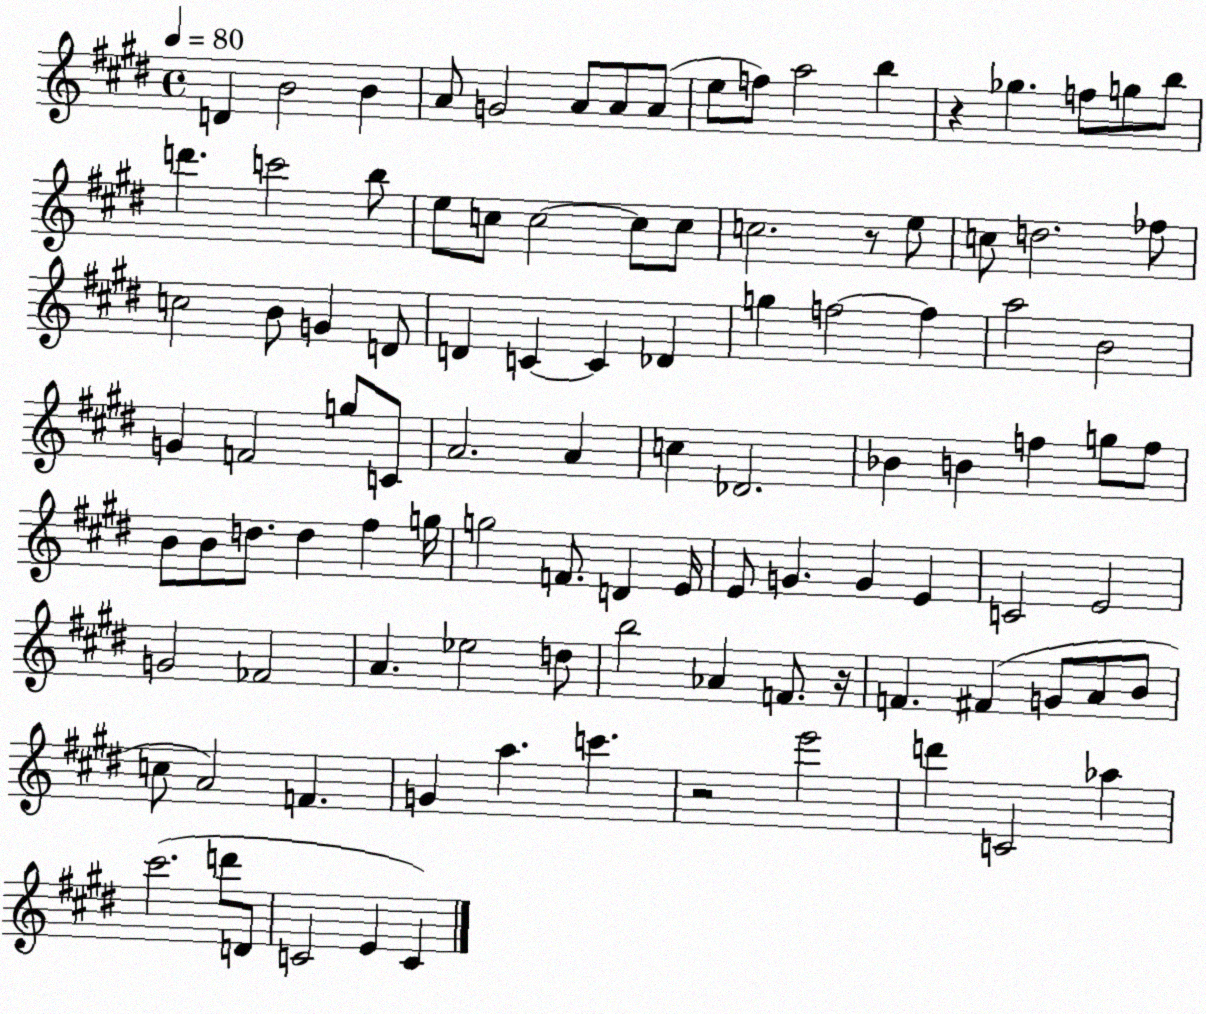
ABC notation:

X:1
T:
M:C
L:1/8
Q:1/4=80
K:E
=D2 B4 B2 | A =G4 A A (A | e =f) a4 b2 | z2 _g3 =f =g b |
=d'3 =c'4 b | e =c =c4- =c =c | =c6 z e | =c =d6 _f |
=c4 B =G2 =D | =D2 =C2- =C2 _D2 | =g2 =f4- =f2 | a4 B4 |
=G2 =F4 =g =C | A6 A2 | =c2 _D6 | _B2 =B2 =f2 =g =f |
B B =d3/2 =d2 f2 =g/2 | =g4 =F3/2 =D2 E/2 | E =G3 =G2 E2 | =C4 E4 |
=G4 _F4 | A3 _e4 =d | b4 _A2 =F3/2 z/2 | =F3 (^F2 =G A B |
=c A4) =F3 | =G2 a3 =c'3 | z4 e'4 | =d'2 =C4 _a2 |
(c'6 =d' =D | =C4 E2 =C2) |]